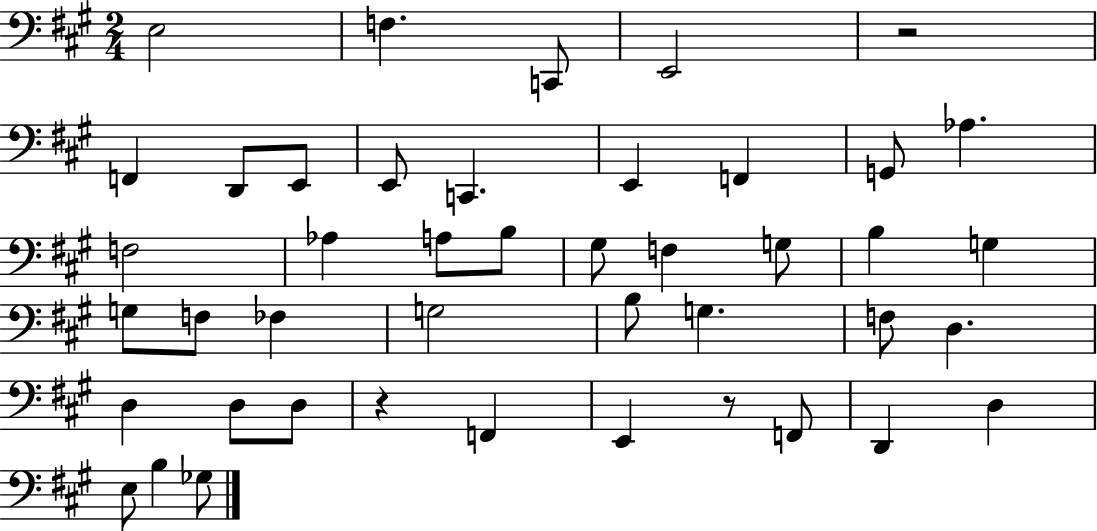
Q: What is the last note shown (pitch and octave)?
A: Gb3